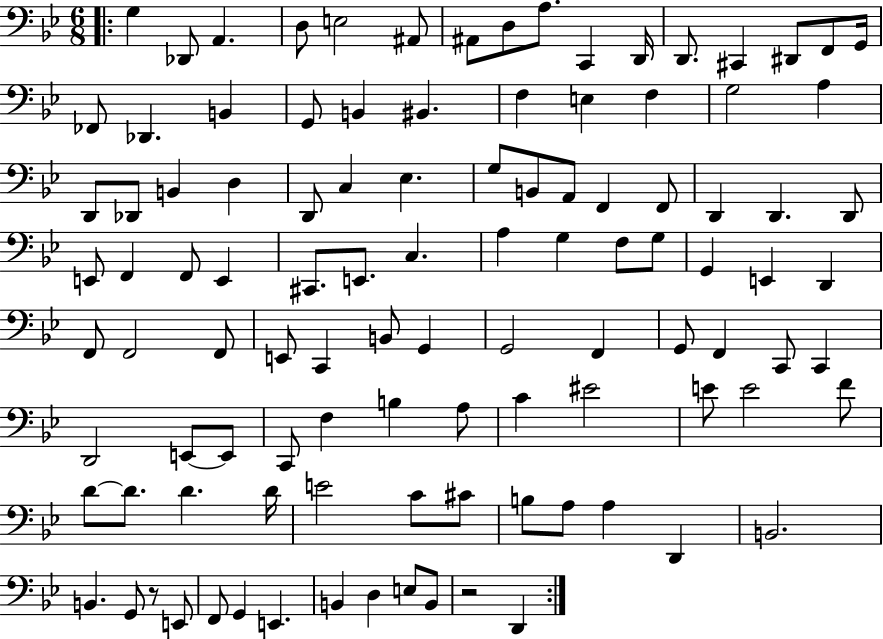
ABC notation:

X:1
T:
M:6/8
L:1/8
K:Bb clef=bass
|: G,2 _D,, A,,3 | D, =E,4 ^A,, | ^A,, D, =A,3/2 C,,2 D,,/2 | D,,3/2 ^C,,2 ^D,, F,, G,,/2 |
_F,, _D,,3 =B,,2 | G,, =B,,2 ^B,,3 | F,2 =E,2 F,2 | G,4 A,2 |
D,, _D,, =B,,2 =D,2 | D,, C,2 E,3 | G, =B,, A,, F,,2 F,, | D,,2 D,,3 D,, |
=E,, F,,2 F,, =E,,2 | ^C,,3/2 =E,,3/2 =C,3 | A,2 G,2 F, G, | G,,2 =E,,2 D,,2 |
F,, F,,4 F,, | =E,, C,,2 =B,, G,,2 | G,,4 F,,2 | G,, F,,2 C,, C,,2 |
D,,4 =E,,- =E,, | C,, F,2 =B,2 A, | C2 ^E4 | =E =E4 F |
D- D3/2 D3 D/2 | =E4 C ^C | =B, A, A,2 D,,2 | =B,,6 |
=B,,3 G,, z =E,, | F,, G,,2 =E,,3 | =B,,2 D,2 =E, =B,, | z4 D,,2 :|